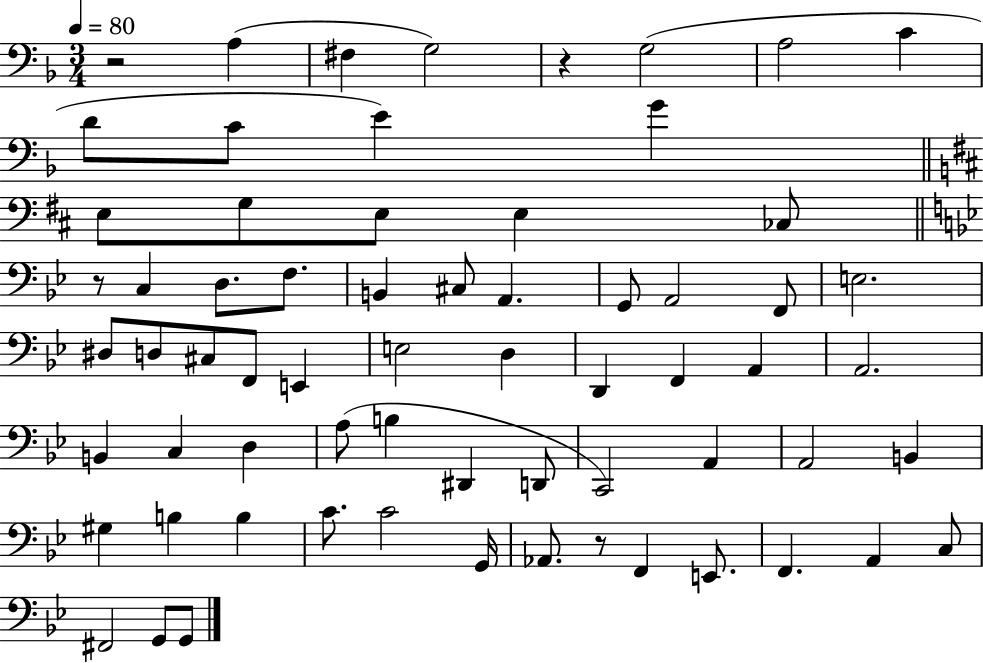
X:1
T:
M:3/4
L:1/8
Q:1/4=80
K:F clef=bass
z4 (A,2 | ^F,2 G,4) | z2 (G,4 | A,4 C2 |
D C E2) G2 ||
K:D clef=bass
E, G, E, E,2 _C, ||
K:Bb clef=bass
z C,2 D,3/2 F,3/2 | =B,,2 ^C, A,,3 | G,, A,,4 F,, | =E,6 |
^D, =D, ^C, F,, =E,,2 | =E,4 D,2 | D,,2 F,,2 A,,2 | A,,6 |
=B,,2 C,2 D,2 | (A, =B,2 ^D,,2 =D,, | C,,4) A,,2 | A,,4 =B,,2 |
^G,2 =B,2 =B,2 | C3/2 C4 G,,/2 | _A,,3/2 z F,,2 =E,,3/2 | F,,3 A,,2 C, |
^F,,4 G,, G,, |]